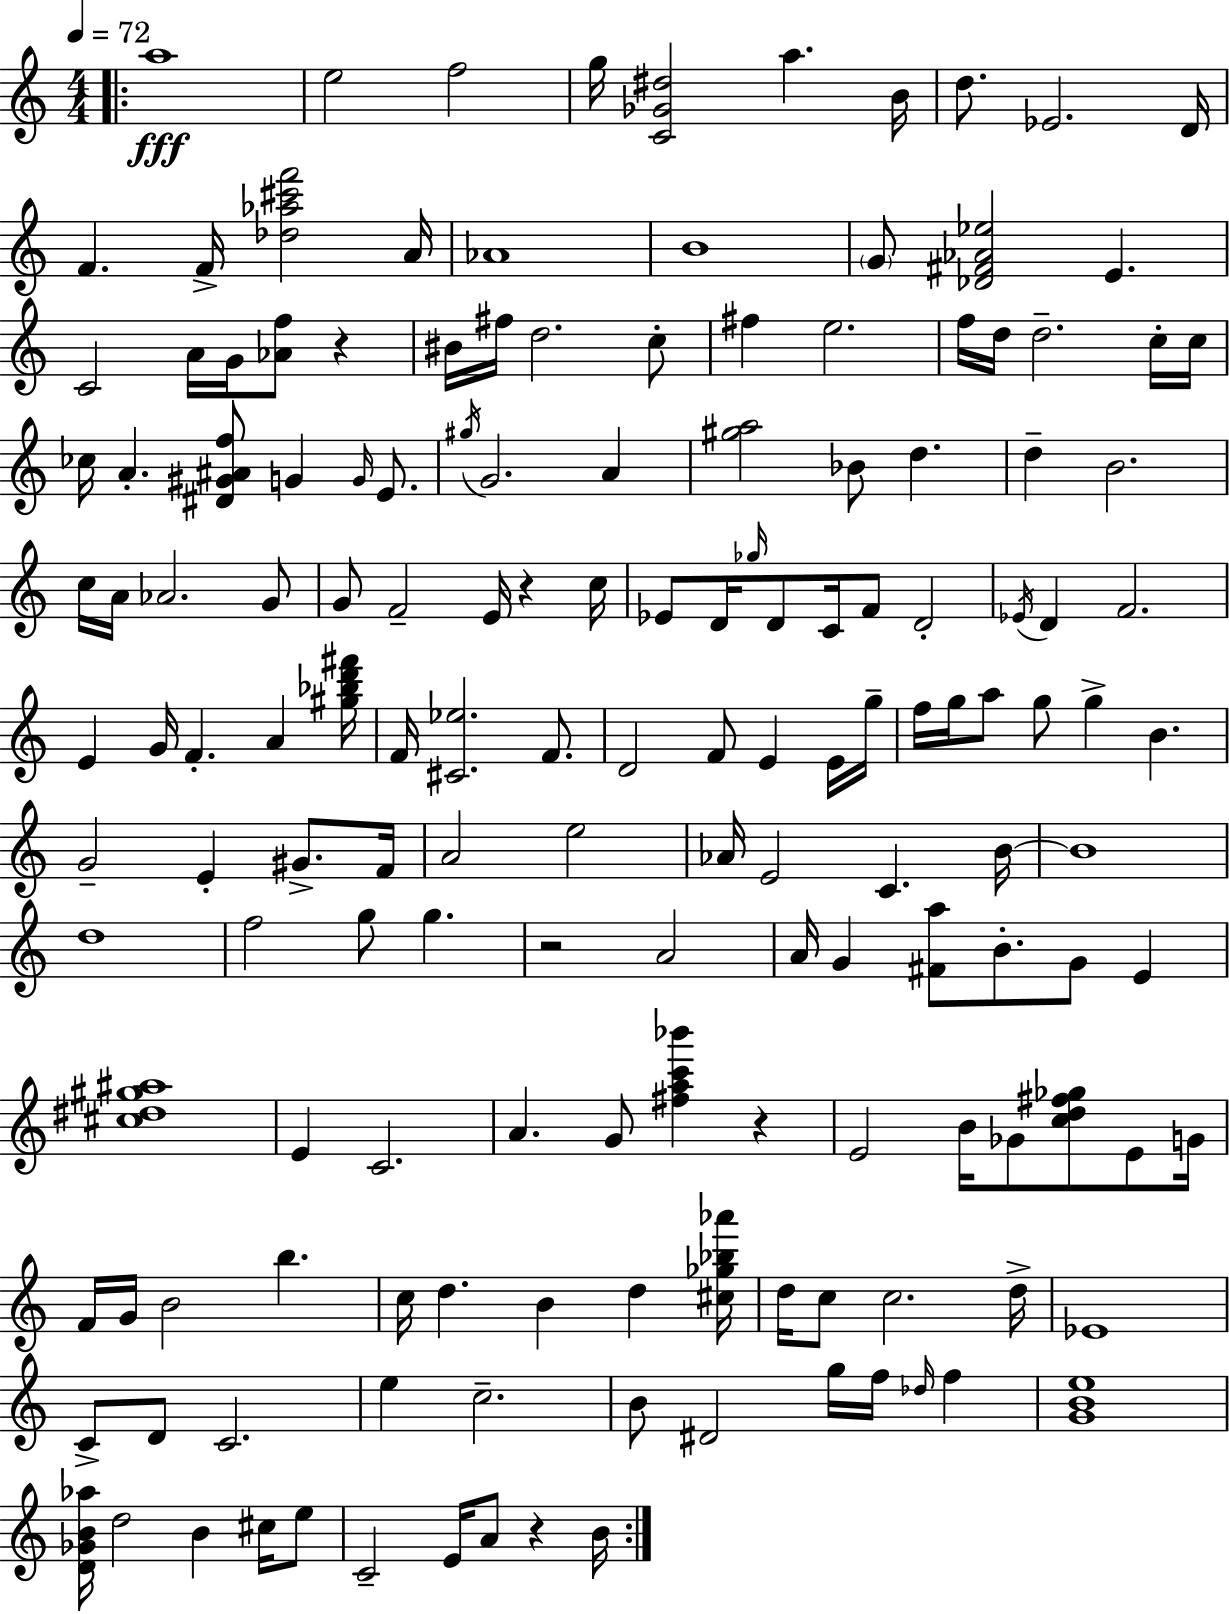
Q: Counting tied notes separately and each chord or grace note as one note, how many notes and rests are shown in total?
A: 159